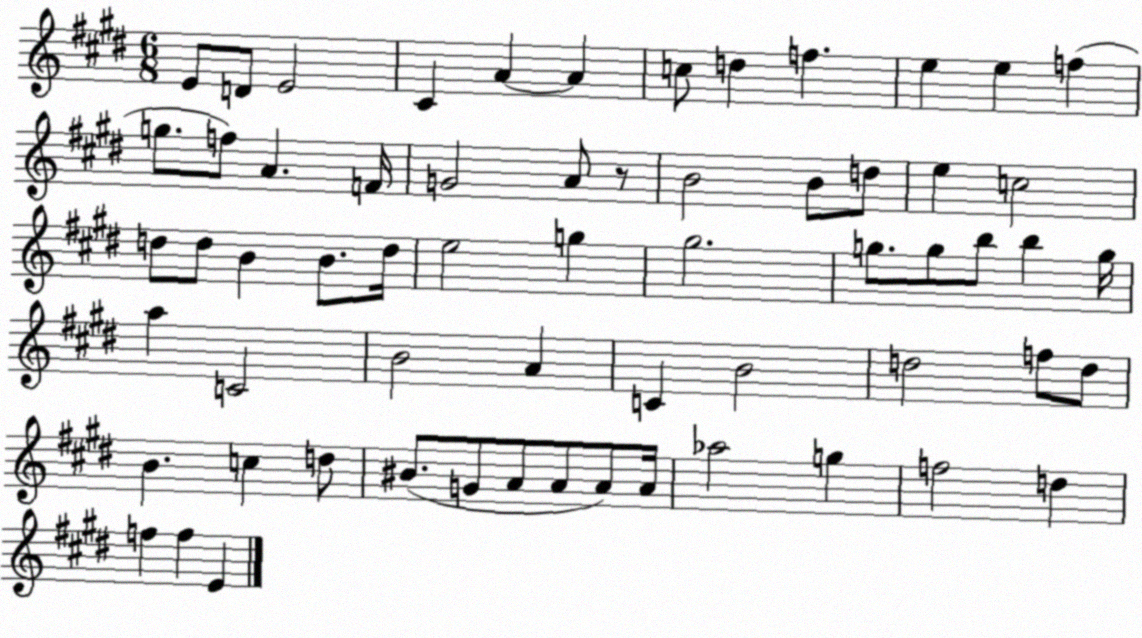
X:1
T:
M:6/8
L:1/8
K:E
E =D E4 | C2 A2- A2 | =c =d2 =f3 | e2 e2 (=f2 |
=g3/2 =f) A3 =F/2 | =G4 A z | B4 B =d | e2 =c4 |
=d =d B2 B3/2 =d/2 | e4 =g2 | g6 | =g3/2 =g b b2 =g/2 |
a2 =C4 | B4 A2 | =C2 B4 | =d4 =f =d |
B3 =c2 =d | (^B3/2 =G A A A) A/2 | _a4 =g2 | =f4 =d2 |
=f2 =f2 E2 |]